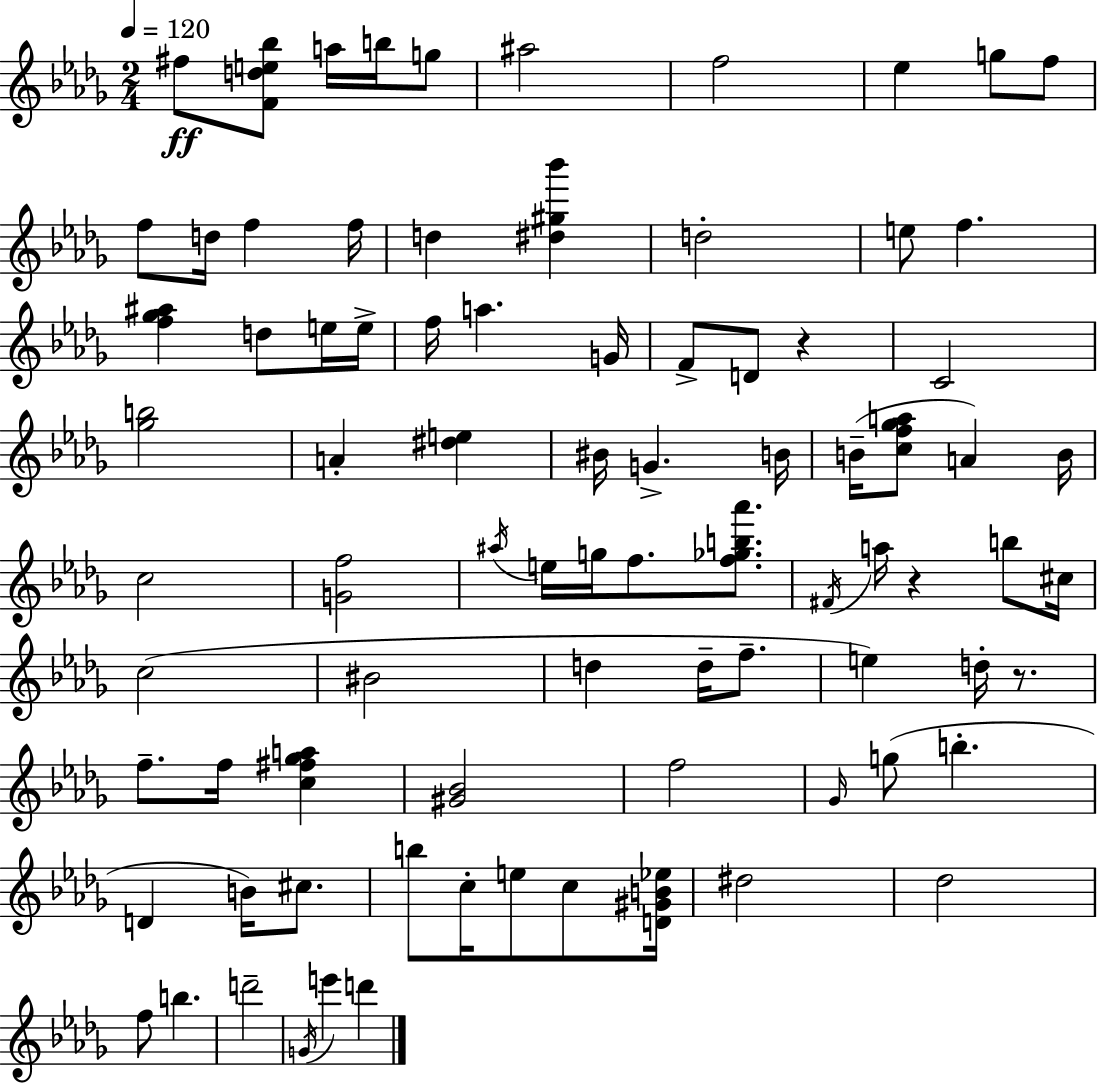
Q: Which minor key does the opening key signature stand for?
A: Bb minor